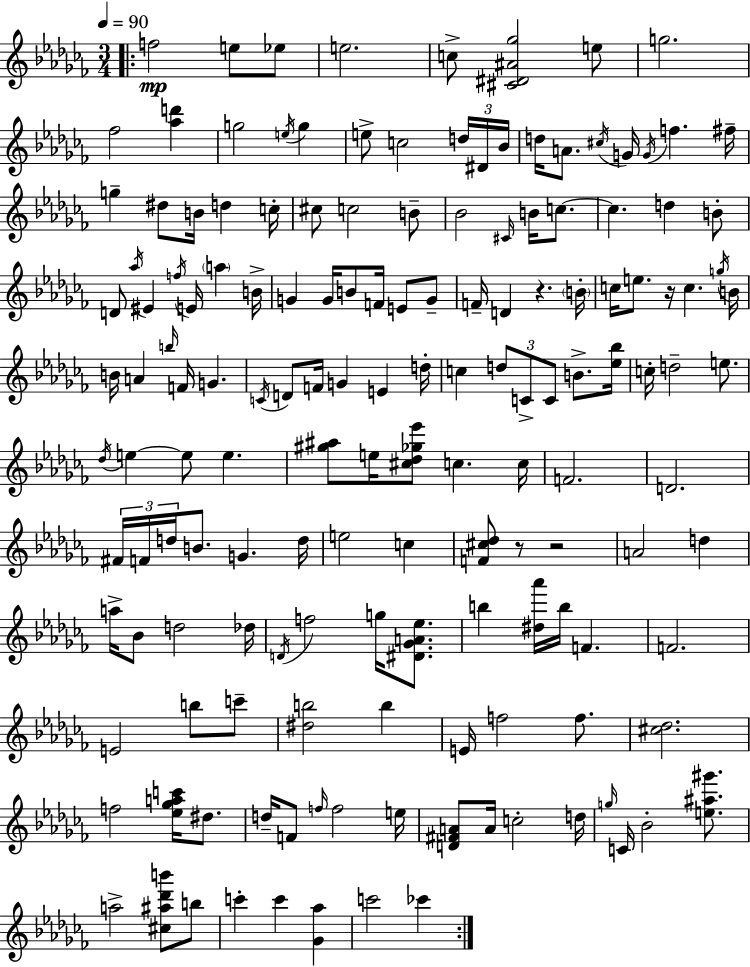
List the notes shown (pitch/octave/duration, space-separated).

F5/h E5/e Eb5/e E5/h. C5/e [C#4,D#4,A#4,Gb5]/h E5/e G5/h. Fb5/h [Ab5,D6]/q G5/h {E5/s} G5/q E5/e C5/h 3(D5/s D#4/s Bb4/s) D5/s A4/e. {C#5/s} G4/s {G4/s} F5/q. F#5/s G5/q D#5/e B4/s D5/q C5/s C#5/e C5/h B4/e Bb4/h {C#4/s} B4/s C5/e. C5/q. D5/q B4/e D4/e {Ab5/s} E#4/q {F5/s} E4/s A5/q B4/s G4/q G4/s B4/e F4/s E4/e G4/e F4/s D4/q R/q. B4/s C5/s E5/e. R/s C5/q. {G5/s} B4/s B4/s A4/q {B5/s} F4/s G4/q. {C4/s} D4/e F4/s G4/q E4/q D5/s C5/q 3(D5/e C4/e C4/e) B4/e. [Eb5,Bb5]/s C5/s D5/h E5/e. {Db5/s} E5/q E5/e E5/q. [G#5,A#5]/e E5/s [C#5,Db5,Gb5,Eb6]/e C5/q. C5/s F4/h. D4/h. 3(F#4/s F4/s D5/s) B4/e. G4/q. D5/s E5/h C5/q [F4,C#5,Db5]/e R/e R/h A4/h D5/q A5/s Bb4/e D5/h Db5/s {D4/s} F5/h G5/s [D#4,Gb4,A4,Eb5]/e. B5/q [D#5,Ab6]/s B5/s F4/q. F4/h. E4/h B5/e C6/e [D#5,B5]/h B5/q E4/s F5/h F5/e. [C#5,Db5]/h. F5/h [Eb5,Gb5,A5,C6]/s D#5/e. D5/s F4/e {F5/s} F5/h E5/s [D4,F#4,A4]/e A4/s C5/h D5/s {G5/s} C4/s Bb4/h [E5,A#5,G#6]/e. A5/h [C#5,A#5,Db6,B6]/e B5/e C6/q C6/q [Gb4,Ab5]/q C6/h Cb6/q